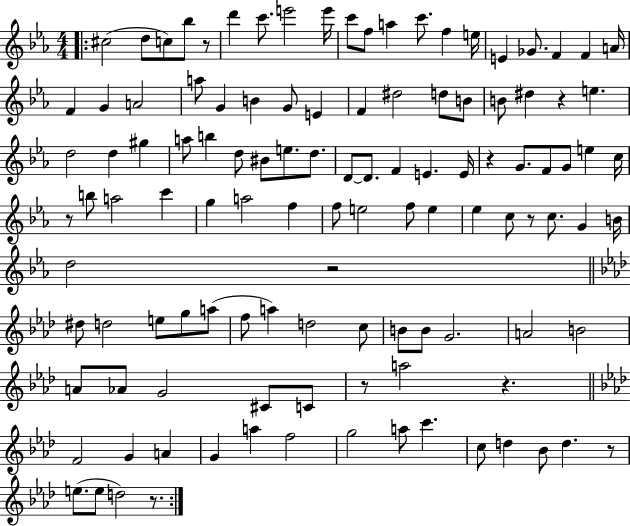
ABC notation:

X:1
T:
M:4/4
L:1/8
K:Eb
|: (^c4 d =c) b z | d'2 c'3/2 =e'4 =e'/2 | c' f =a2 c'3/2 f2 =e/2 | =E2 _G3/2 F2 F2 =A/2 |
F2 G2 =A4 | =a G2 =B2 G =E2 | F2 ^d4 =d =B | =B ^d2 z2 =e3 |
d4 d2 ^g2 | =a =b2 d ^B =e3/2 d3/2 | D- D3/2 F2 =E3 =E/2 | z2 G3/2 F G =e2 c/2 |
z =b =a4 c'2 | g2 =a4 f2 | f =e4 f =e2 | e2 c z c3/2 G2 =B/2 |
d4 z4 ||
K:Fm
^d =d4 =e g (=a | f =a2) =d4 c | =B =B G6 | =A4 =B4 |
=A _A G4 ^C =C | z =a4 z3 ||
K:Fm
F4 G2 =A2 | G2 =a2 f4 | g4 =a c'3 | c =d2 B =d3 z |
(=e3/2 =e =d4) z3/2 :|